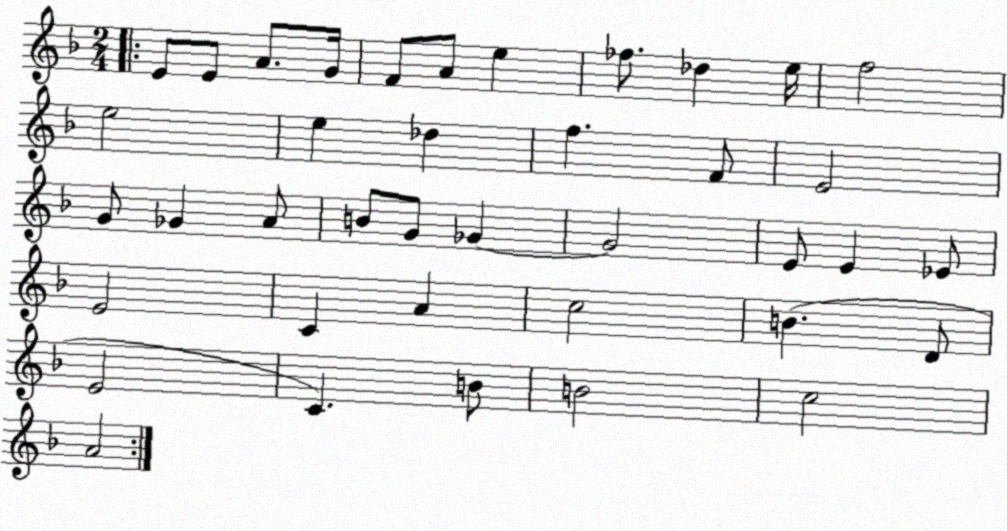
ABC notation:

X:1
T:
M:2/4
L:1/8
K:F
|: E E A3/2 G/2 | F A e2 | _f3/2 _d2 e/2 | f4 |
e4 | e2 _d2 | f3 F | E4 |
G _G2 A | =B G _G2- | _G4 | E E2 _E |
E4 | C2 A2 | c4 | (=B3 D |
E4 | C3) =B | =B4 | c4 |
A4 :|